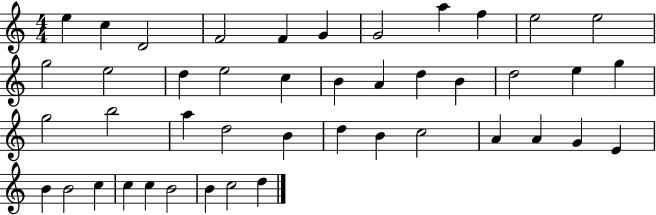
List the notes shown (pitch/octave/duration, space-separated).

E5/q C5/q D4/h F4/h F4/q G4/q G4/h A5/q F5/q E5/h E5/h G5/h E5/h D5/q E5/h C5/q B4/q A4/q D5/q B4/q D5/h E5/q G5/q G5/h B5/h A5/q D5/h B4/q D5/q B4/q C5/h A4/q A4/q G4/q E4/q B4/q B4/h C5/q C5/q C5/q B4/h B4/q C5/h D5/q